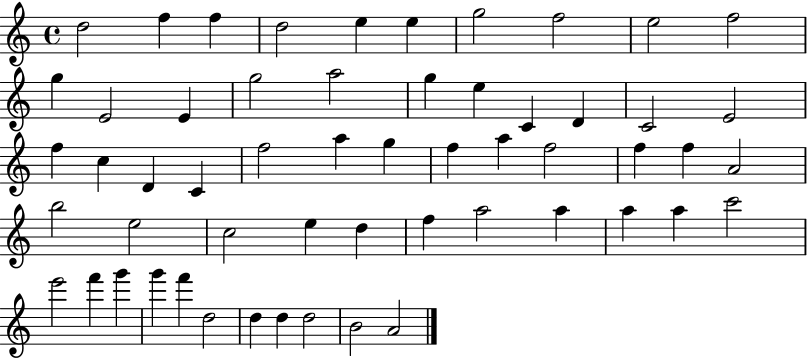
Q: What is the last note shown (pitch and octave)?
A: A4